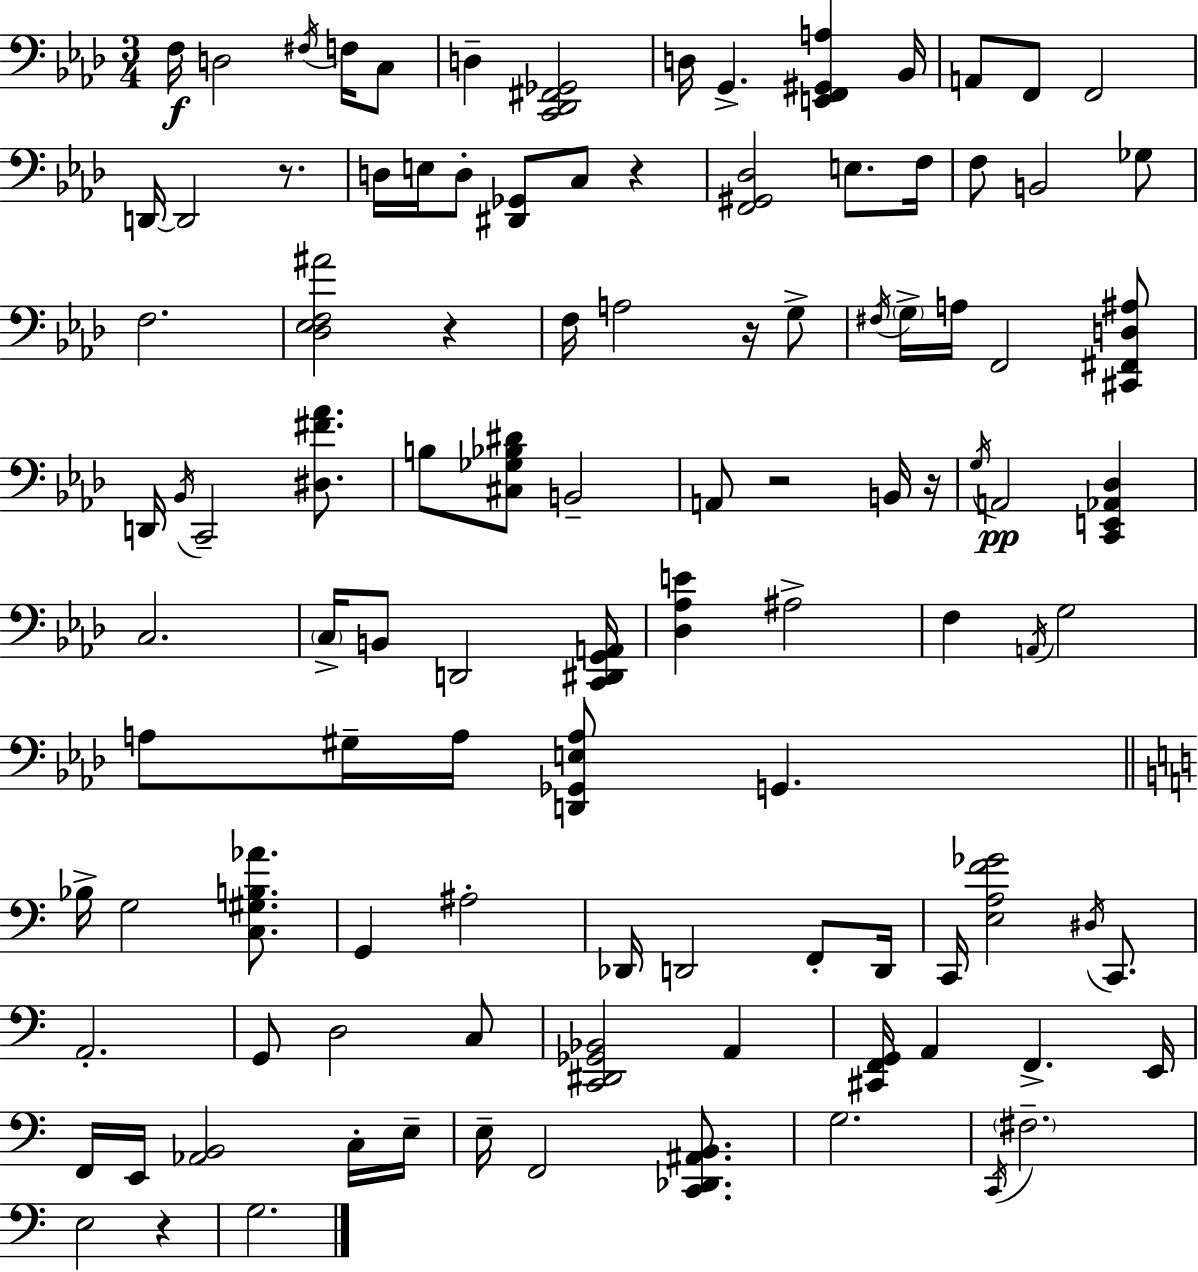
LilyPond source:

{
  \clef bass
  \numericTimeSignature
  \time 3/4
  \key f \minor
  f16\f d2 \acciaccatura { fis16 } f16 c8 | d4-- <c, des, fis, ges,>2 | d16 g,4.-> <e, f, gis, a>4 bes,16 | a,8 f,8 f,2 | \break d,16~ d,2 r8. | d16 e16 d8-. <dis, ges,>8 c8 r4 | <f, gis, des>2 e8. f16 | f8 b,2 ges8 | \break f2. | <des ees f ais'>2 r4 | f16 a2 r16 g8-> | \acciaccatura { fis16 } \parenthesize g16-> a16 f,2 <cis, fis, d ais>8 | \break d,16 \acciaccatura { bes,16 } c,2-- <dis fis' aes'>8. | b8 <cis ges bes dis'>8 b,2-- | a,8 r2 b,16 r16 | \acciaccatura { g16 } a,2\pp <c, e, aes, des>4 | \break c2. | \parenthesize c16-> b,8 d,2 <c, dis, g, a,>16 | <des aes e'>4 ais2-> | f4 \acciaccatura { a,16 } g2 | \break a8 gis16-- a16 <d, ges, e a>8 g,4. | \bar "||" \break \key a \minor bes16-> g2 <c gis b aes'>8. | g,4 ais2-. | des,16 d,2 f,8-. d,16 | c,16 <e a f' ges'>2 \acciaccatura { dis16 } c,8. | \break a,2.-. | g,8 d2 c8 | <c, dis, ges, bes,>2 a,4 | <cis, f, g,>16 a,4 f,4.-> e,16 | \break f,16 e,16 <aes, b,>2 c16-. e16-- | e16-- f,2 <c, des, ais, b,>8. | g2. | \acciaccatura { c,16 } \parenthesize fis2.-- | \break e2 r4 | g2. | \bar "|."
}